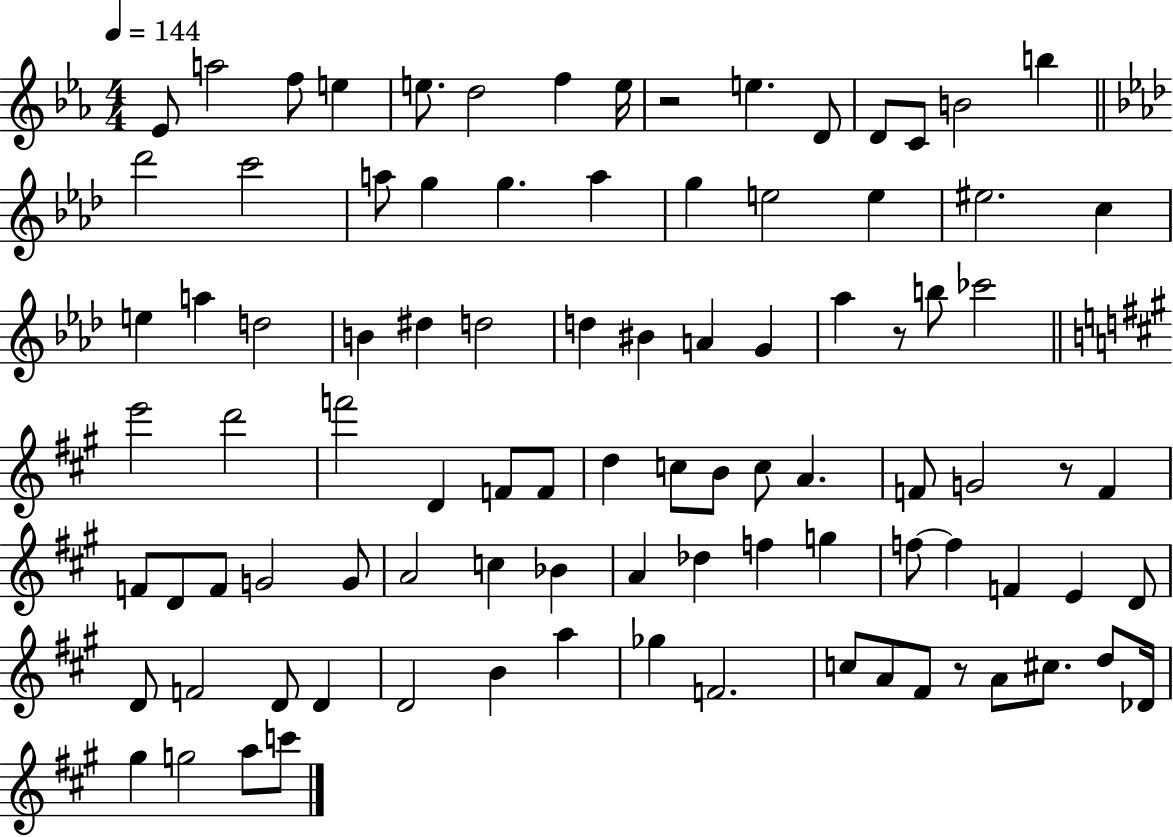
Eb4/e A5/h F5/e E5/q E5/e. D5/h F5/q E5/s R/h E5/q. D4/e D4/e C4/e B4/h B5/q Db6/h C6/h A5/e G5/q G5/q. A5/q G5/q E5/h E5/q E#5/h. C5/q E5/q A5/q D5/h B4/q D#5/q D5/h D5/q B#4/q A4/q G4/q Ab5/q R/e B5/e Cb6/h E6/h D6/h F6/h D4/q F4/e F4/e D5/q C5/e B4/e C5/e A4/q. F4/e G4/h R/e F4/q F4/e D4/e F4/e G4/h G4/e A4/h C5/q Bb4/q A4/q Db5/q F5/q G5/q F5/e F5/q F4/q E4/q D4/e D4/e F4/h D4/e D4/q D4/h B4/q A5/q Gb5/q F4/h. C5/e A4/e F#4/e R/e A4/e C#5/e. D5/e Db4/s G#5/q G5/h A5/e C6/e